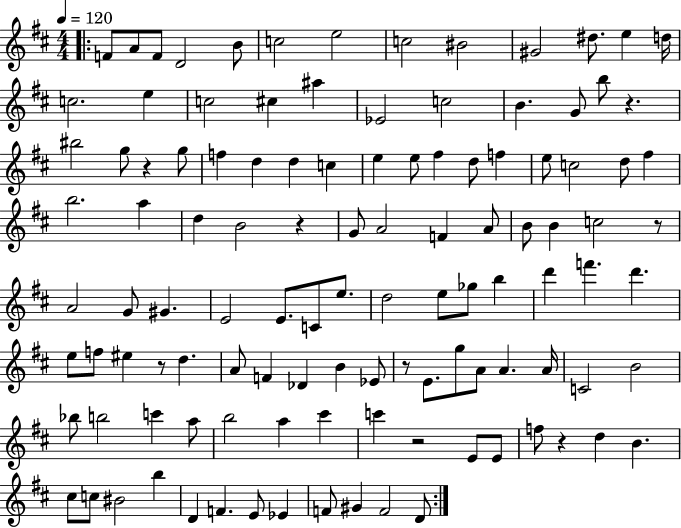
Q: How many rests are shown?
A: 8